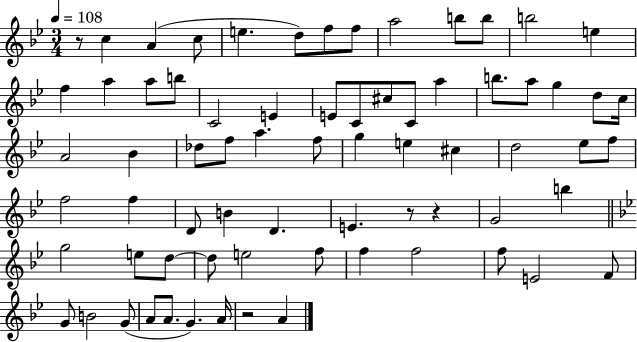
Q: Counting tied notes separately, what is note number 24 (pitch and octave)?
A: B5